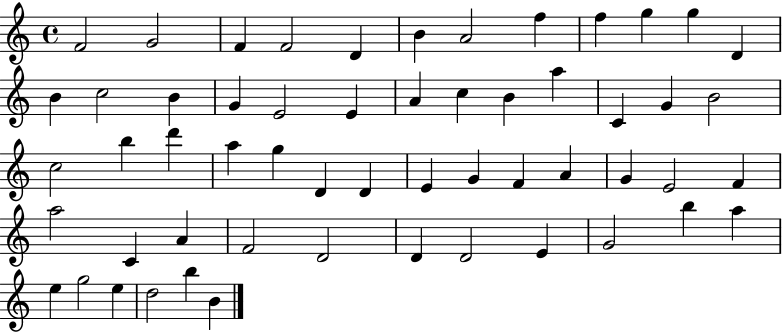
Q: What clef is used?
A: treble